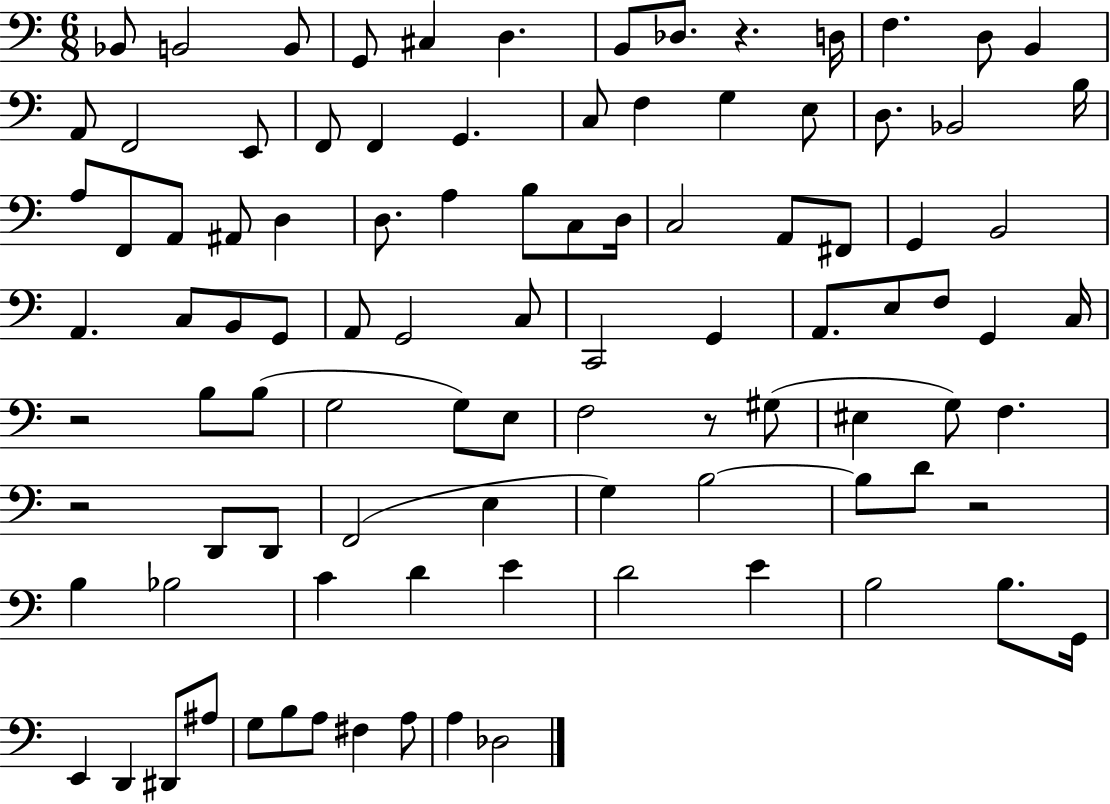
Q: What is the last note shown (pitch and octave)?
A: Db3